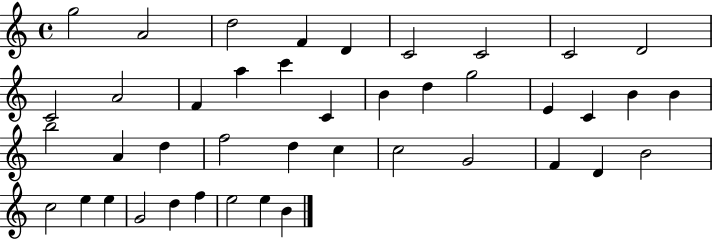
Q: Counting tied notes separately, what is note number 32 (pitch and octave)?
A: D4